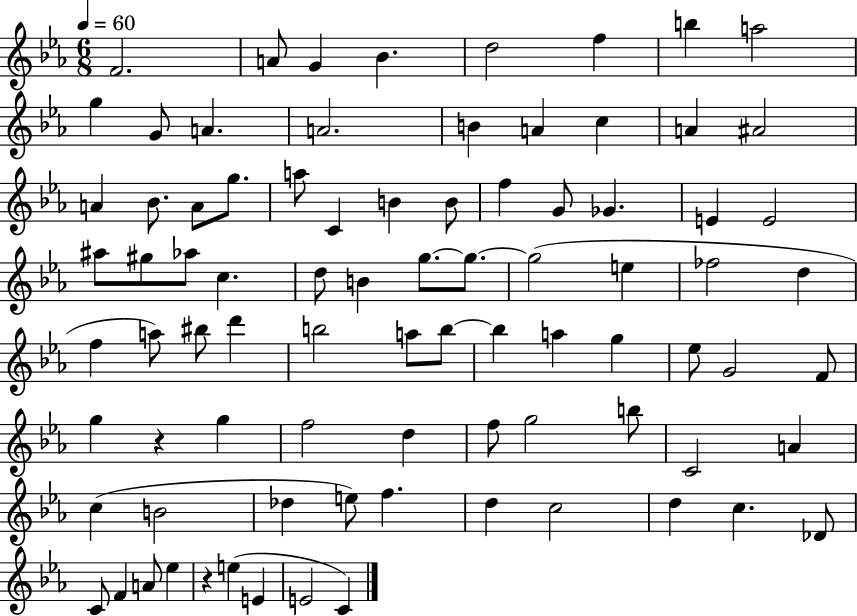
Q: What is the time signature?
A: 6/8